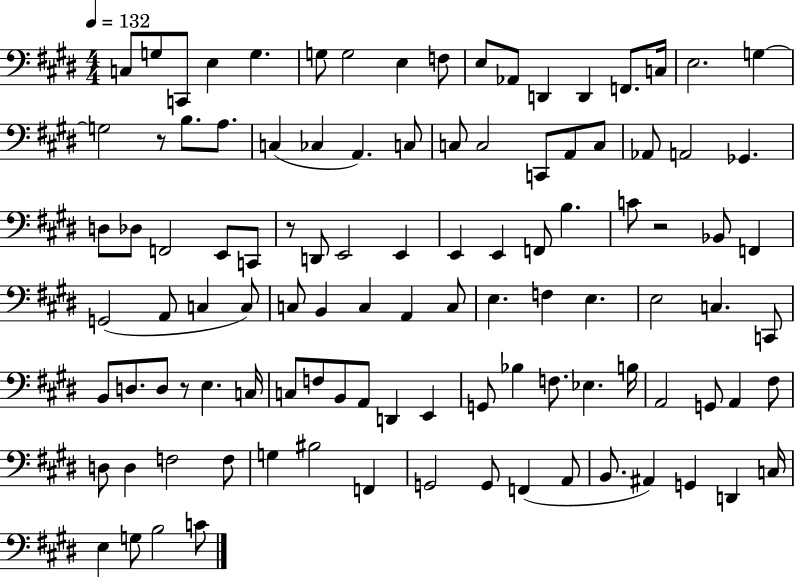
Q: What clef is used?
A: bass